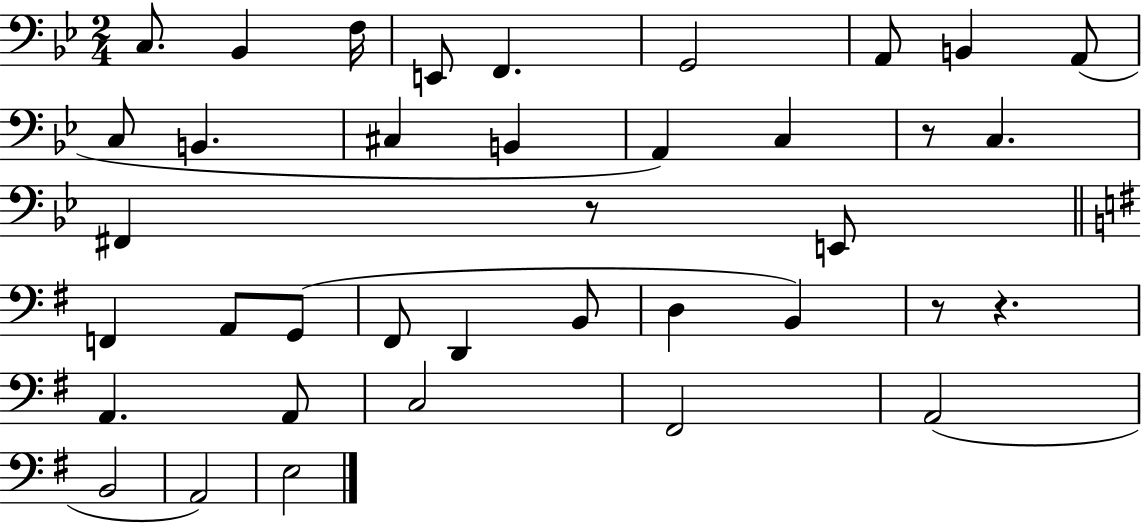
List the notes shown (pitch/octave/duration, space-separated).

C3/e. Bb2/q F3/s E2/e F2/q. G2/h A2/e B2/q A2/e C3/e B2/q. C#3/q B2/q A2/q C3/q R/e C3/q. F#2/q R/e E2/e F2/q A2/e G2/e F#2/e D2/q B2/e D3/q B2/q R/e R/q. A2/q. A2/e C3/h F#2/h A2/h B2/h A2/h E3/h